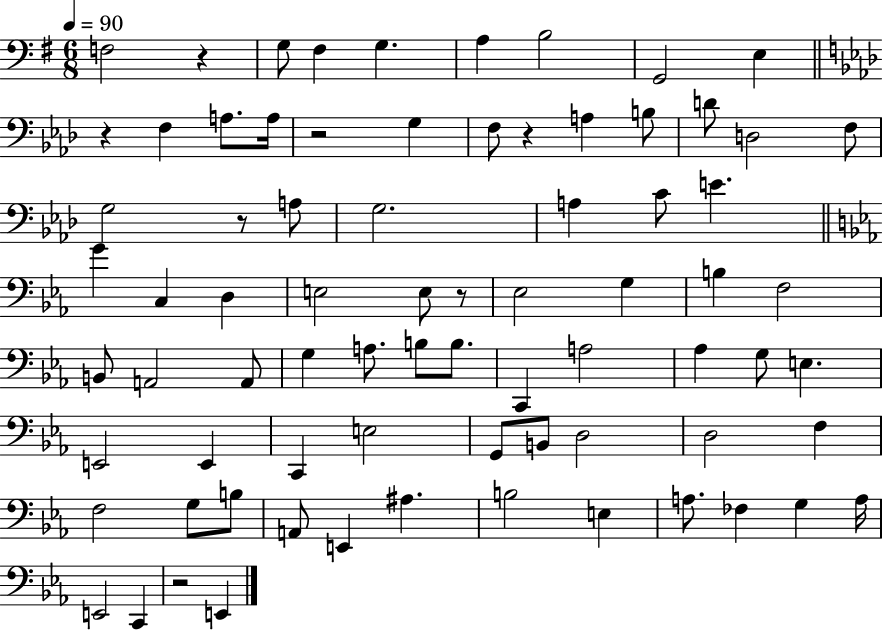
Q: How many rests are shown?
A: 7